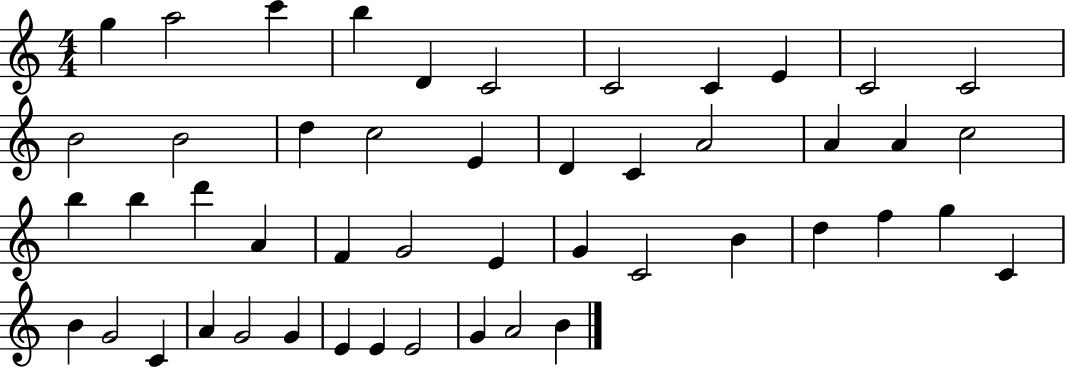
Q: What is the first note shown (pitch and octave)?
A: G5